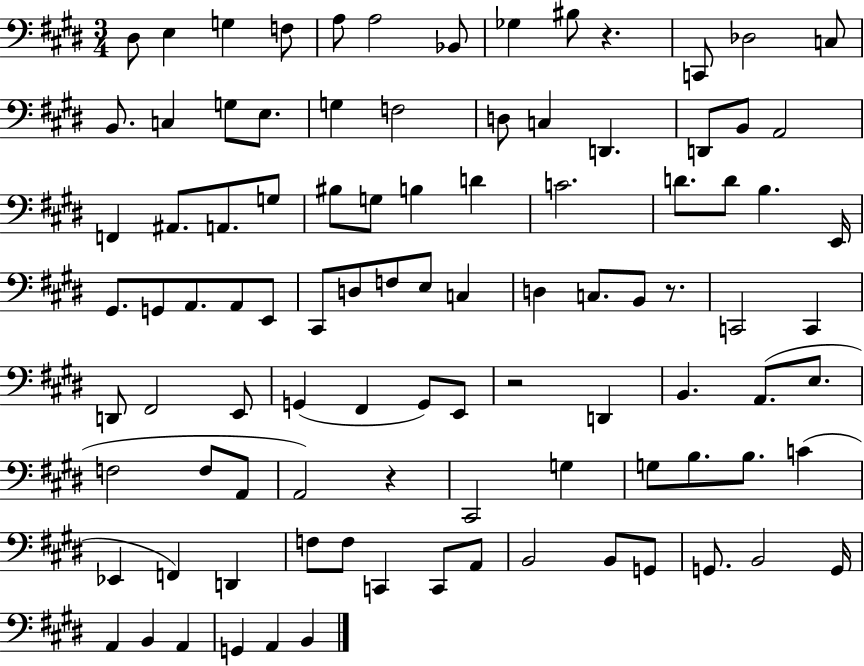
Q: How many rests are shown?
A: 4